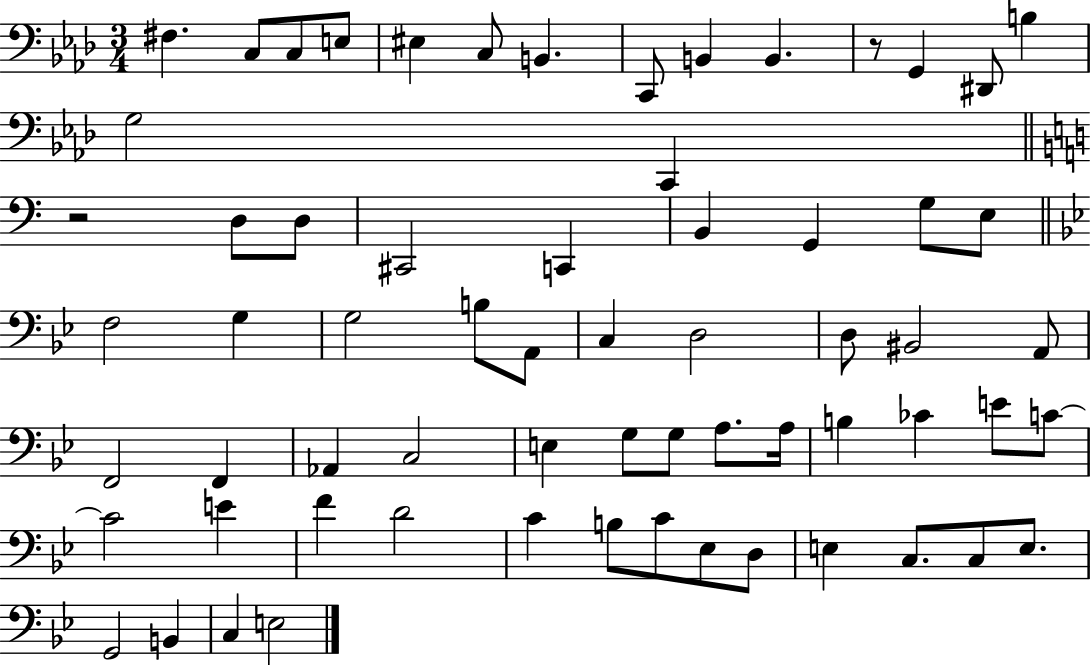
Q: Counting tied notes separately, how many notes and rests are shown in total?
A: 65